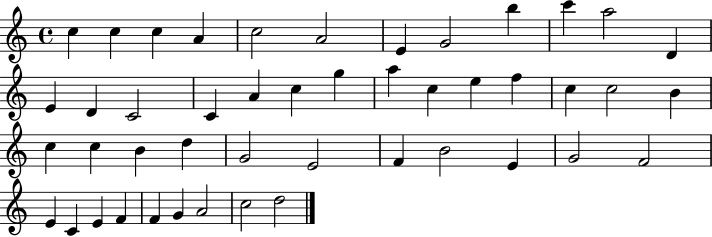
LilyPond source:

{
  \clef treble
  \time 4/4
  \defaultTimeSignature
  \key c \major
  c''4 c''4 c''4 a'4 | c''2 a'2 | e'4 g'2 b''4 | c'''4 a''2 d'4 | \break e'4 d'4 c'2 | c'4 a'4 c''4 g''4 | a''4 c''4 e''4 f''4 | c''4 c''2 b'4 | \break c''4 c''4 b'4 d''4 | g'2 e'2 | f'4 b'2 e'4 | g'2 f'2 | \break e'4 c'4 e'4 f'4 | f'4 g'4 a'2 | c''2 d''2 | \bar "|."
}